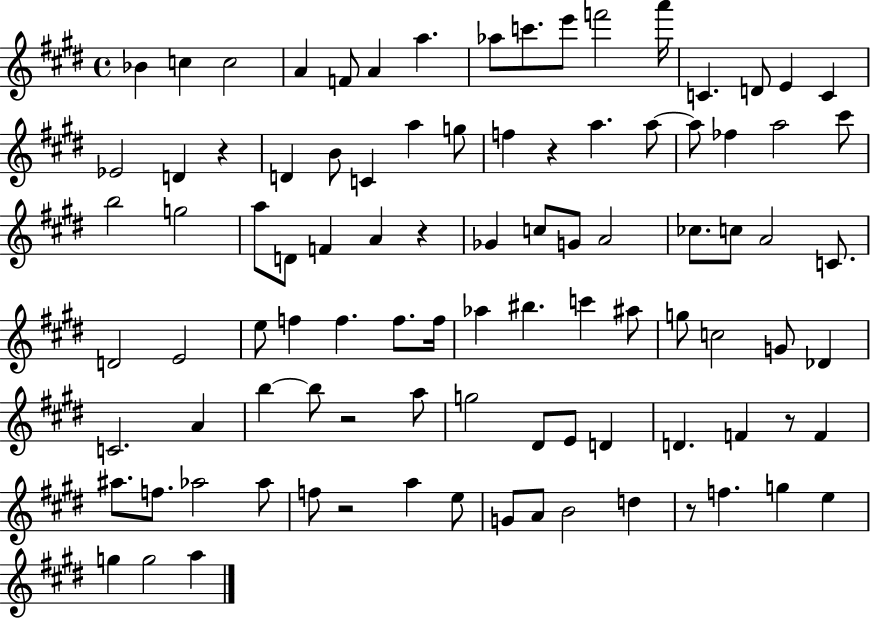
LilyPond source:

{
  \clef treble
  \time 4/4
  \defaultTimeSignature
  \key e \major
  bes'4 c''4 c''2 | a'4 f'8 a'4 a''4. | aes''8 c'''8. e'''8 f'''2 a'''16 | c'4. d'8 e'4 c'4 | \break ees'2 d'4 r4 | d'4 b'8 c'4 a''4 g''8 | f''4 r4 a''4. a''8~ | a''8 fes''4 a''2 cis'''8 | \break b''2 g''2 | a''8 d'8 f'4 a'4 r4 | ges'4 c''8 g'8 a'2 | ces''8. c''8 a'2 c'8. | \break d'2 e'2 | e''8 f''4 f''4. f''8. f''16 | aes''4 bis''4. c'''4 ais''8 | g''8 c''2 g'8 des'4 | \break c'2. a'4 | b''4~ b''8 r2 a''8 | g''2 dis'8 e'8 d'4 | d'4. f'4 r8 f'4 | \break ais''8. f''8. aes''2 aes''8 | f''8 r2 a''4 e''8 | g'8 a'8 b'2 d''4 | r8 f''4. g''4 e''4 | \break g''4 g''2 a''4 | \bar "|."
}